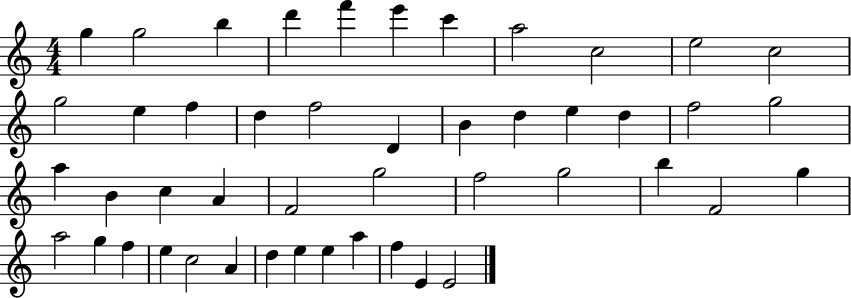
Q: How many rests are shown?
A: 0